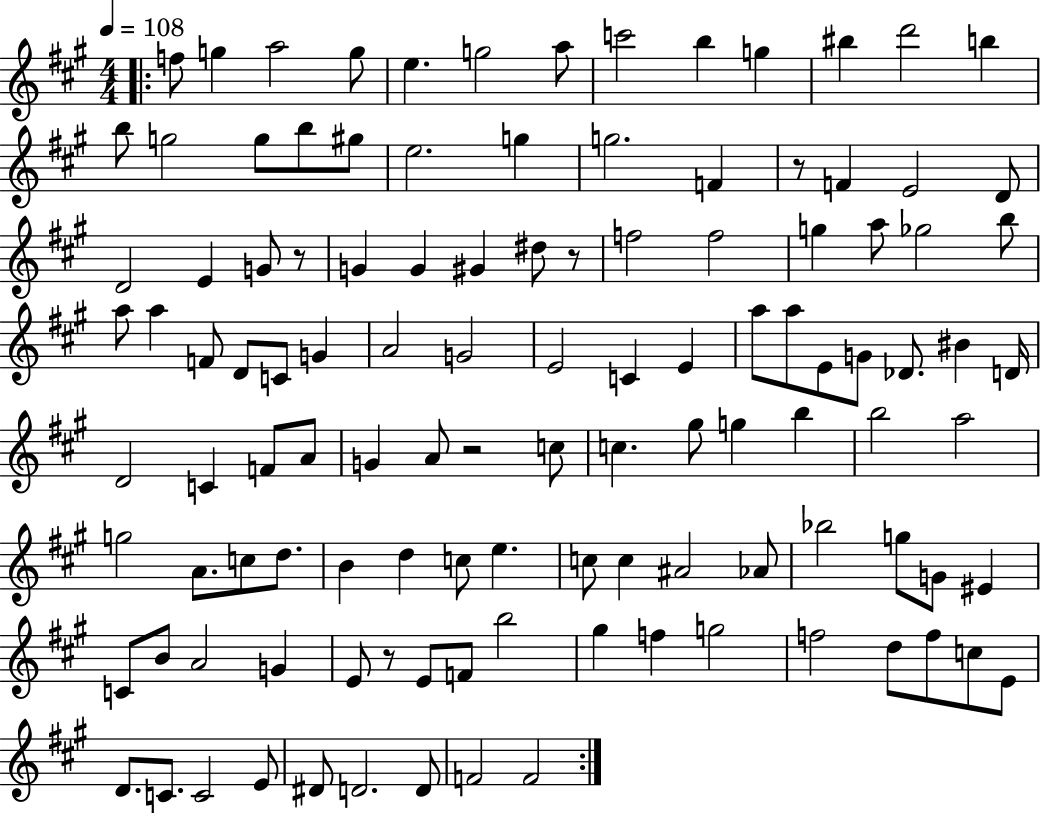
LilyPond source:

{
  \clef treble
  \numericTimeSignature
  \time 4/4
  \key a \major
  \tempo 4 = 108
  \repeat volta 2 { \bar ".|:" f''8 g''4 a''2 g''8 | e''4. g''2 a''8 | c'''2 b''4 g''4 | bis''4 d'''2 b''4 | \break b''8 g''2 g''8 b''8 gis''8 | e''2. g''4 | g''2. f'4 | r8 f'4 e'2 d'8 | \break d'2 e'4 g'8 r8 | g'4 g'4 gis'4 dis''8 r8 | f''2 f''2 | g''4 a''8 ges''2 b''8 | \break a''8 a''4 f'8 d'8 c'8 g'4 | a'2 g'2 | e'2 c'4 e'4 | a''8 a''8 e'8 g'8 des'8. bis'4 d'16 | \break d'2 c'4 f'8 a'8 | g'4 a'8 r2 c''8 | c''4. gis''8 g''4 b''4 | b''2 a''2 | \break g''2 a'8. c''8 d''8. | b'4 d''4 c''8 e''4. | c''8 c''4 ais'2 aes'8 | bes''2 g''8 g'8 eis'4 | \break c'8 b'8 a'2 g'4 | e'8 r8 e'8 f'8 b''2 | gis''4 f''4 g''2 | f''2 d''8 f''8 c''8 e'8 | \break d'8. c'8. c'2 e'8 | dis'8 d'2. d'8 | f'2 f'2 | }
}